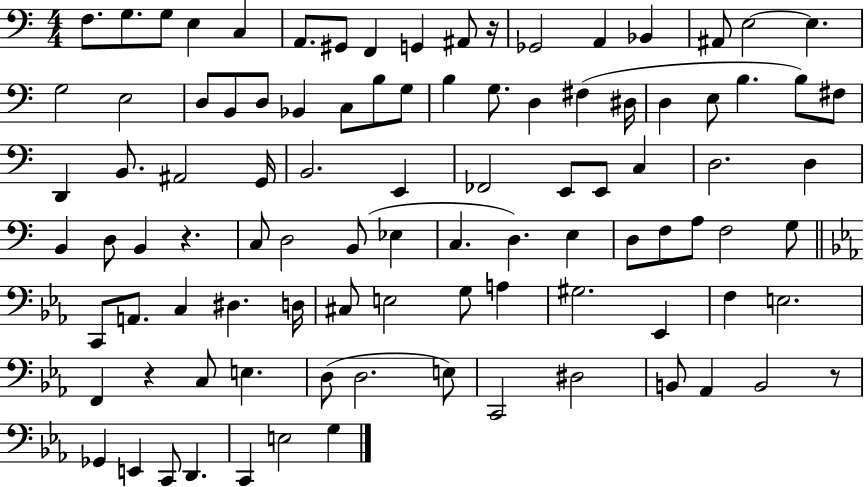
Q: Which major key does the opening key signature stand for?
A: C major